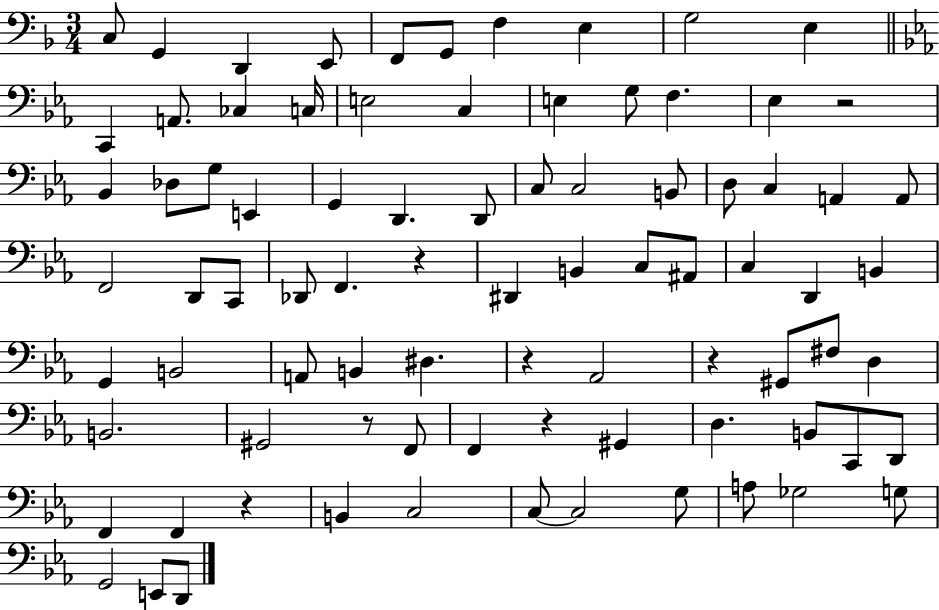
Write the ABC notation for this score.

X:1
T:
M:3/4
L:1/8
K:F clef=bass
C, G,,2 D,,2 E,, | F,, G,, F,2 E,2 | G,4 E,2 ||
K:Eb clef=bass
C,,2 =A,,3/2 _C,2 =C,/2 | =E,4 C,2 | =E,2 G, F,3 | E,2 z4 |
B,,2 _D, G, =E,,2 | G,,2 D,,3 D,, | C, C,4 =B,, | D, C,2 =A,,2 =A,, |
F,,4 D,, C,, | _D,, F,,3 z2 | ^D,,2 =B,,2 C, ^A,, | C,2 D,,2 =B,,2 |
G,,2 =B,,4 | =A,, =B,,2 ^D,3 | z2 A,,4 | z2 ^G,, ^F, D,2 |
=B,,6 | ^G,,4 z F,, | F,,2 z2 ^G,,2 | D,3 =B,, C,, D,, |
F,,2 F,,2 z2 | =B,,2 C,4 | C,- C,4 G, | =A, _G,4 =G, |
G,,4 =E,, D,, |]